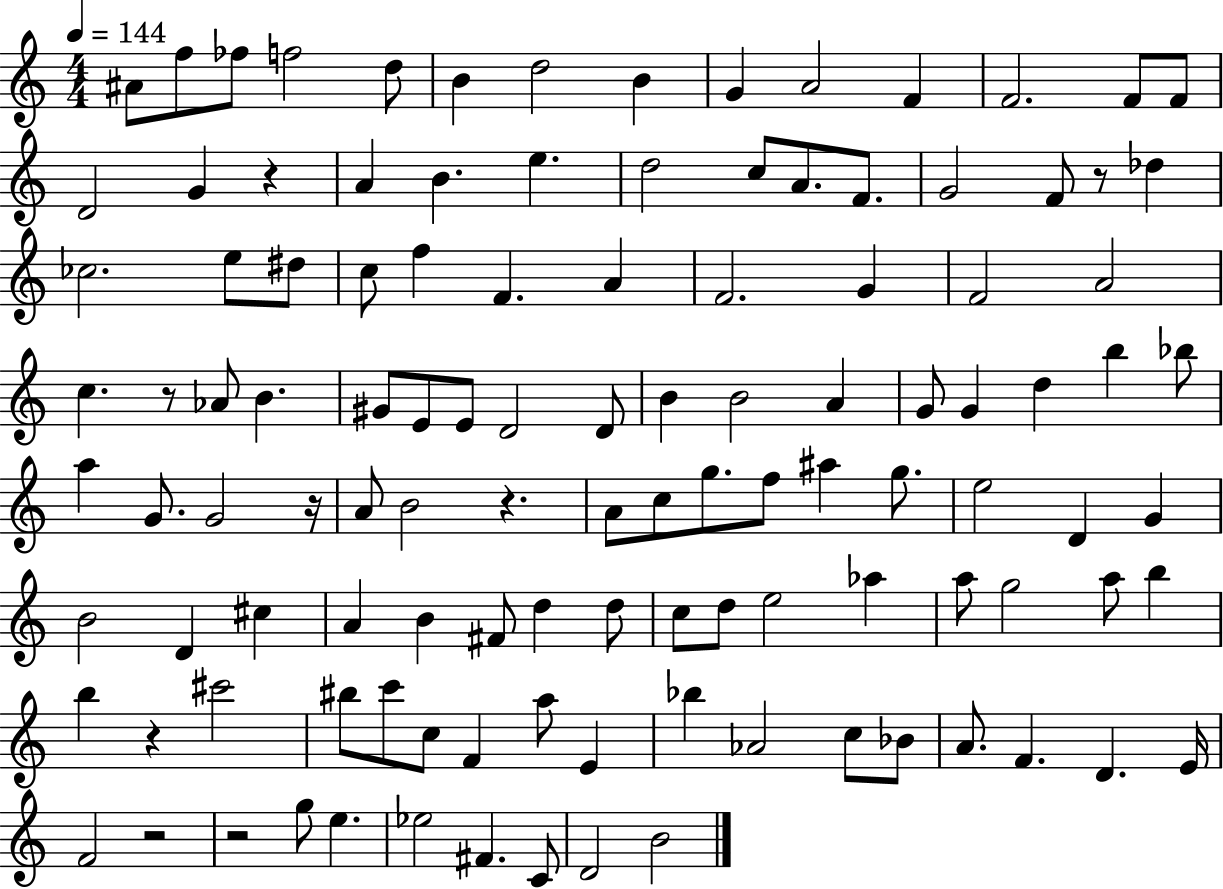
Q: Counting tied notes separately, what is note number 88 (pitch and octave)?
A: C5